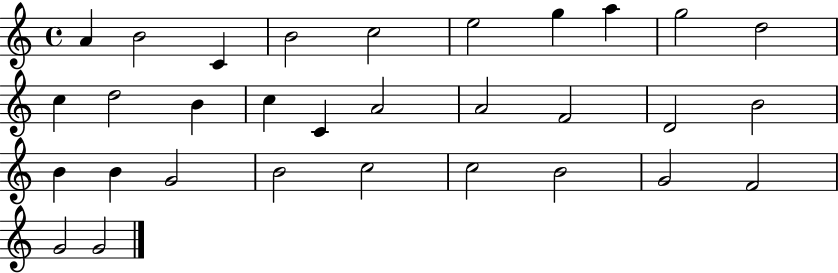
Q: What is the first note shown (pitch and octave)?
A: A4